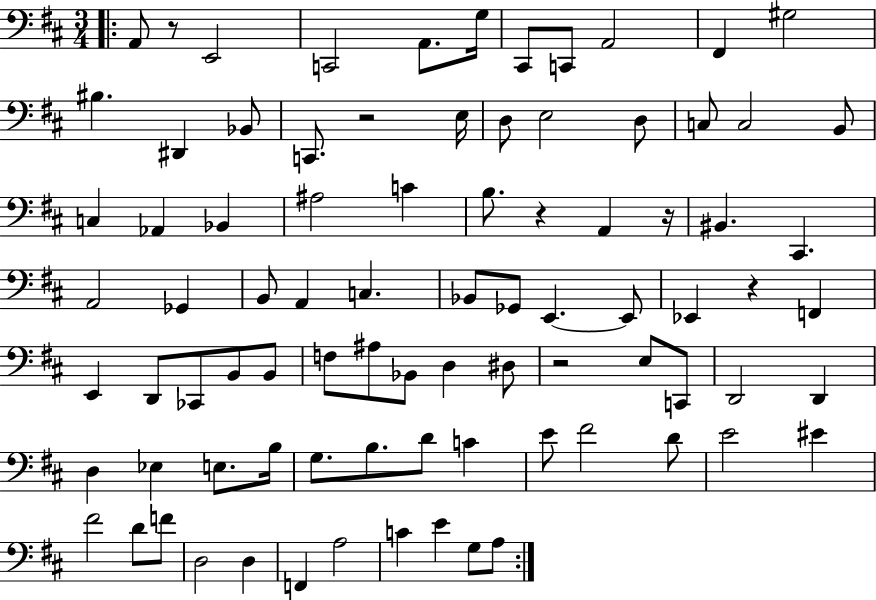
A2/e R/e E2/h C2/h A2/e. G3/s C#2/e C2/e A2/h F#2/q G#3/h B#3/q. D#2/q Bb2/e C2/e. R/h E3/s D3/e E3/h D3/e C3/e C3/h B2/e C3/q Ab2/q Bb2/q A#3/h C4/q B3/e. R/q A2/q R/s B#2/q. C#2/q. A2/h Gb2/q B2/e A2/q C3/q. Bb2/e Gb2/e E2/q. E2/e Eb2/q R/q F2/q E2/q D2/e Cb2/e B2/e B2/e F3/e A#3/e Bb2/e D3/q D#3/e R/h E3/e C2/e D2/h D2/q D3/q Eb3/q E3/e. B3/s G3/e. B3/e. D4/e C4/q E4/e F#4/h D4/e E4/h E#4/q F#4/h D4/e F4/e D3/h D3/q F2/q A3/h C4/q E4/q G3/e A3/e